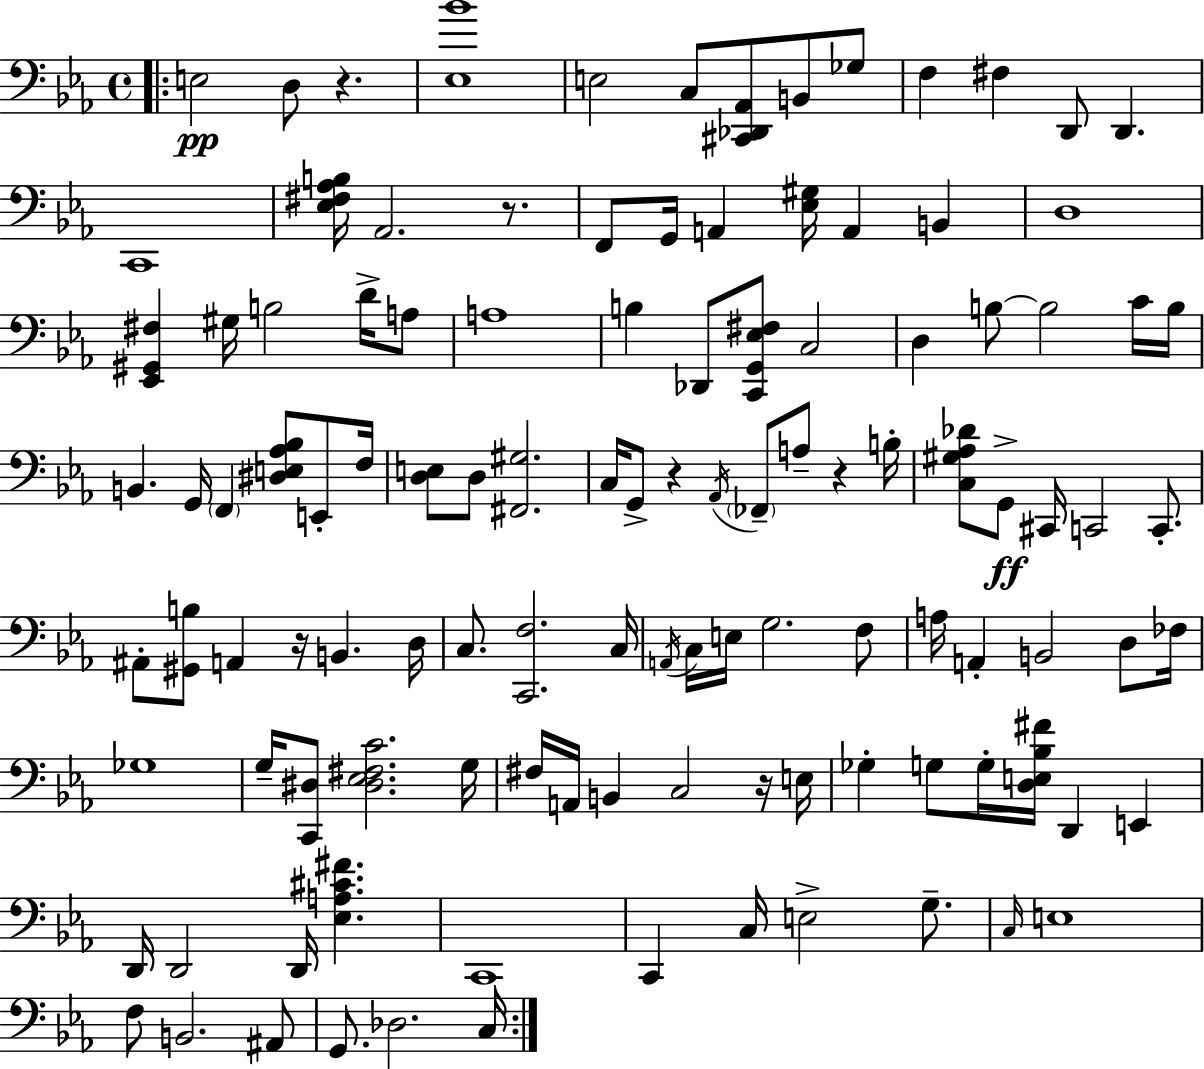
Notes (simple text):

E3/h D3/e R/q. [Eb3,Bb4]/w E3/h C3/e [C#2,Db2,Ab2]/e B2/e Gb3/e F3/q F#3/q D2/e D2/q. C2/w [Eb3,F#3,Ab3,B3]/s Ab2/h. R/e. F2/e G2/s A2/q [Eb3,G#3]/s A2/q B2/q D3/w [Eb2,G#2,F#3]/q G#3/s B3/h D4/s A3/e A3/w B3/q Db2/e [C2,G2,Eb3,F#3]/e C3/h D3/q B3/e B3/h C4/s B3/s B2/q. G2/s F2/q [D#3,E3,Ab3,Bb3]/e E2/e F3/s [D3,E3]/e D3/e [F#2,G#3]/h. C3/s G2/e R/q {Ab2/s} Fb2/e A3/e R/q B3/s [C3,G#3,Ab3,Db4]/e G2/e C#2/s C2/h C2/e. A#2/e [G#2,B3]/e A2/q R/s B2/q. D3/s C3/e. [C2,F3]/h. C3/s {A2/s} C3/s E3/s G3/h. F3/e A3/s A2/q B2/h D3/e Fb3/s Gb3/w G3/s [C2,D#3]/e [D#3,Eb3,F#3,C4]/h. G3/s F#3/s A2/s B2/q C3/h R/s E3/s Gb3/q G3/e G3/s [D3,E3,Bb3,F#4]/s D2/q E2/q D2/s D2/h D2/s [Eb3,A3,C#4,F#4]/q. C2/w C2/q C3/s E3/h G3/e. {C3/s} E3/w F3/e B2/h. A#2/e G2/e. Db3/h. C3/s